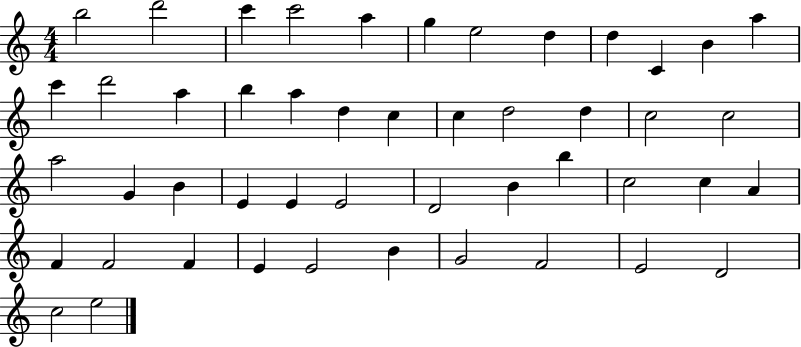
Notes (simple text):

B5/h D6/h C6/q C6/h A5/q G5/q E5/h D5/q D5/q C4/q B4/q A5/q C6/q D6/h A5/q B5/q A5/q D5/q C5/q C5/q D5/h D5/q C5/h C5/h A5/h G4/q B4/q E4/q E4/q E4/h D4/h B4/q B5/q C5/h C5/q A4/q F4/q F4/h F4/q E4/q E4/h B4/q G4/h F4/h E4/h D4/h C5/h E5/h